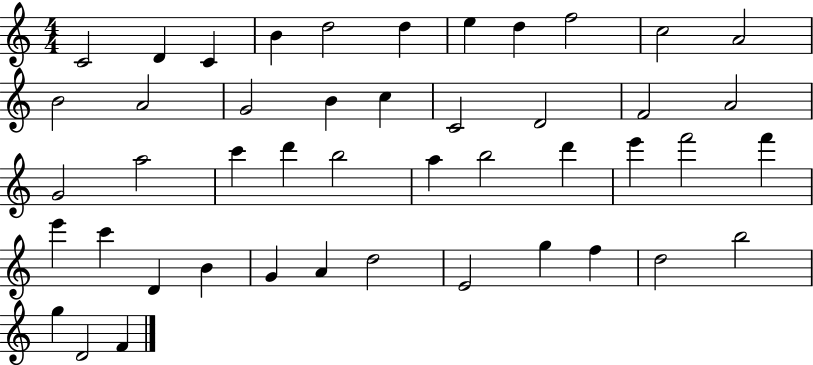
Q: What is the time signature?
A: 4/4